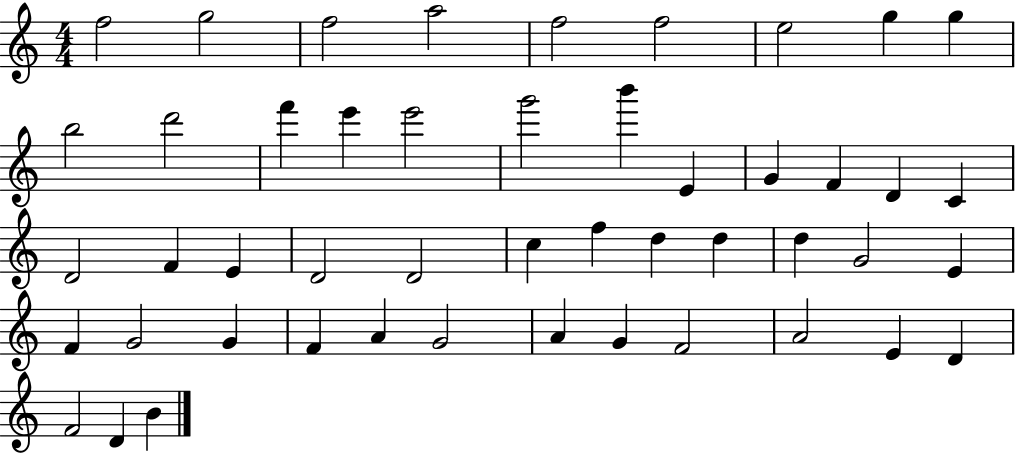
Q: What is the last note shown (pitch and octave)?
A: B4